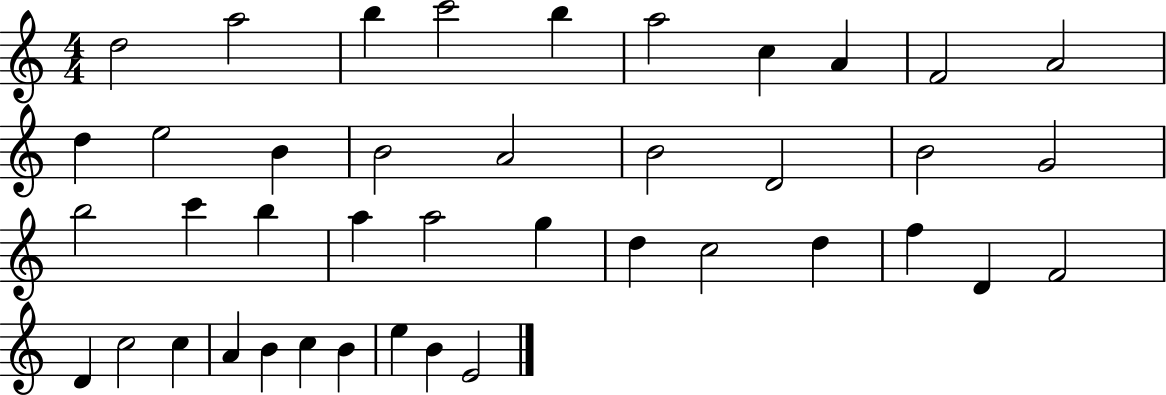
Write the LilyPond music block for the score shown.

{
  \clef treble
  \numericTimeSignature
  \time 4/4
  \key c \major
  d''2 a''2 | b''4 c'''2 b''4 | a''2 c''4 a'4 | f'2 a'2 | \break d''4 e''2 b'4 | b'2 a'2 | b'2 d'2 | b'2 g'2 | \break b''2 c'''4 b''4 | a''4 a''2 g''4 | d''4 c''2 d''4 | f''4 d'4 f'2 | \break d'4 c''2 c''4 | a'4 b'4 c''4 b'4 | e''4 b'4 e'2 | \bar "|."
}